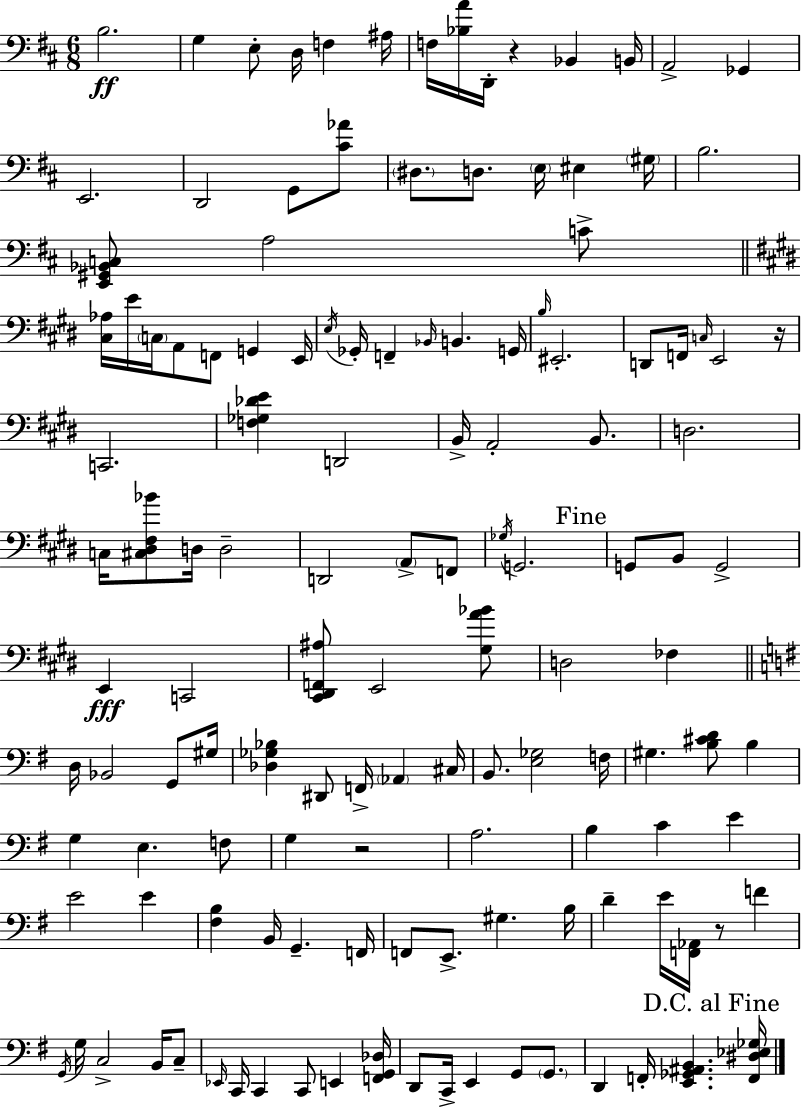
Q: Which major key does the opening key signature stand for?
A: D major